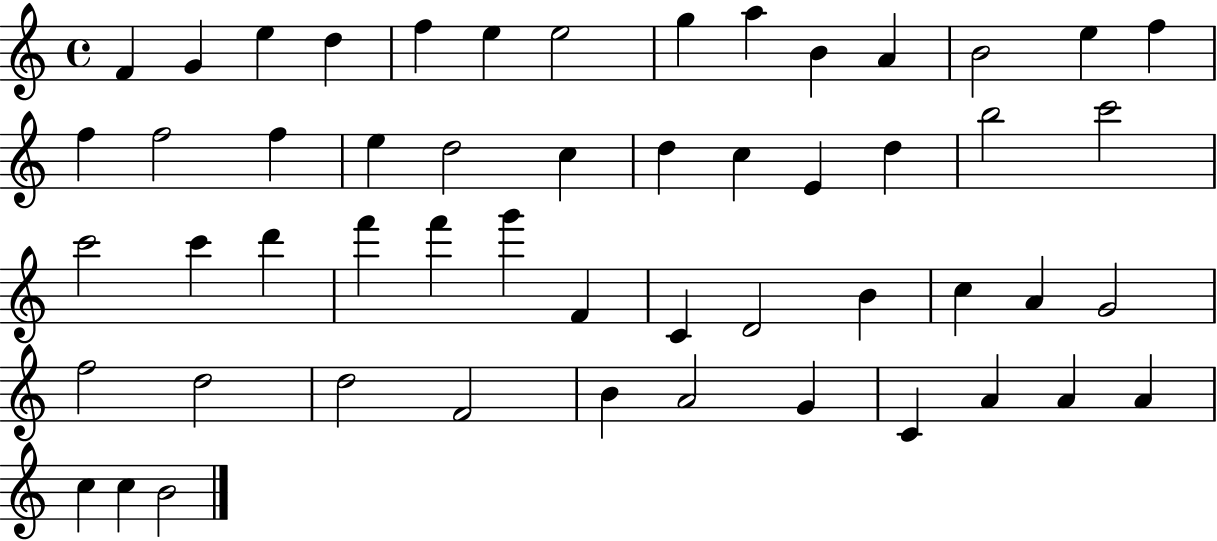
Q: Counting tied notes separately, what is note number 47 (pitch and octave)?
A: C4